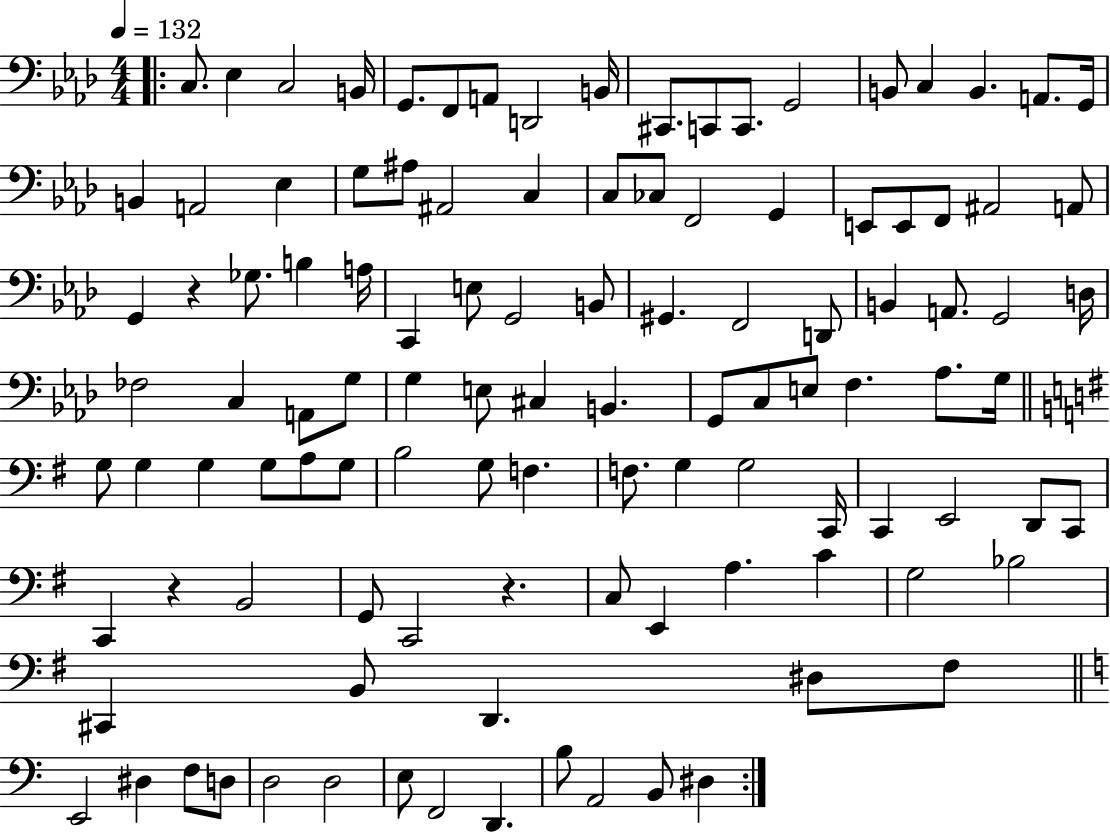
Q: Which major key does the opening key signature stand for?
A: Ab major